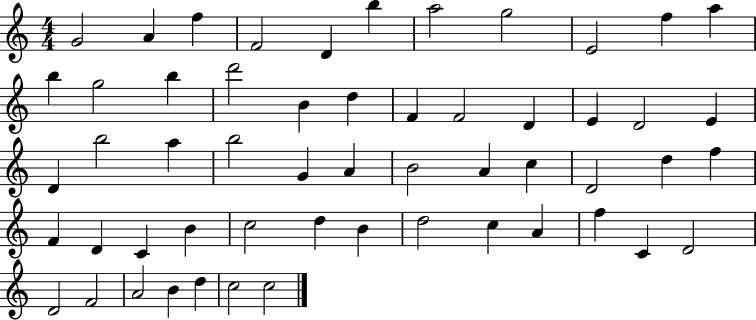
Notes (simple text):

G4/h A4/q F5/q F4/h D4/q B5/q A5/h G5/h E4/h F5/q A5/q B5/q G5/h B5/q D6/h B4/q D5/q F4/q F4/h D4/q E4/q D4/h E4/q D4/q B5/h A5/q B5/h G4/q A4/q B4/h A4/q C5/q D4/h D5/q F5/q F4/q D4/q C4/q B4/q C5/h D5/q B4/q D5/h C5/q A4/q F5/q C4/q D4/h D4/h F4/h A4/h B4/q D5/q C5/h C5/h